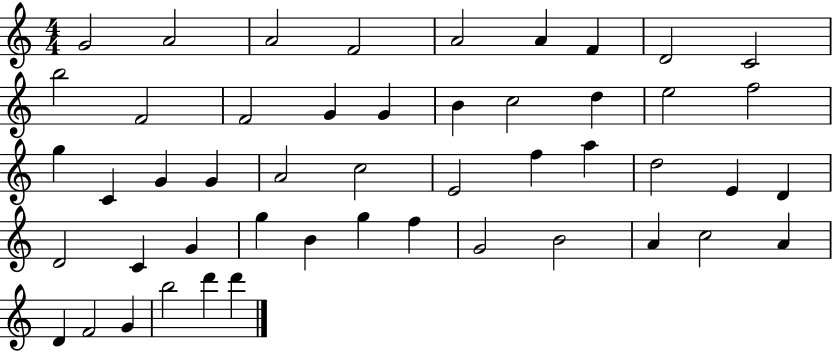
{
  \clef treble
  \numericTimeSignature
  \time 4/4
  \key c \major
  g'2 a'2 | a'2 f'2 | a'2 a'4 f'4 | d'2 c'2 | \break b''2 f'2 | f'2 g'4 g'4 | b'4 c''2 d''4 | e''2 f''2 | \break g''4 c'4 g'4 g'4 | a'2 c''2 | e'2 f''4 a''4 | d''2 e'4 d'4 | \break d'2 c'4 g'4 | g''4 b'4 g''4 f''4 | g'2 b'2 | a'4 c''2 a'4 | \break d'4 f'2 g'4 | b''2 d'''4 d'''4 | \bar "|."
}